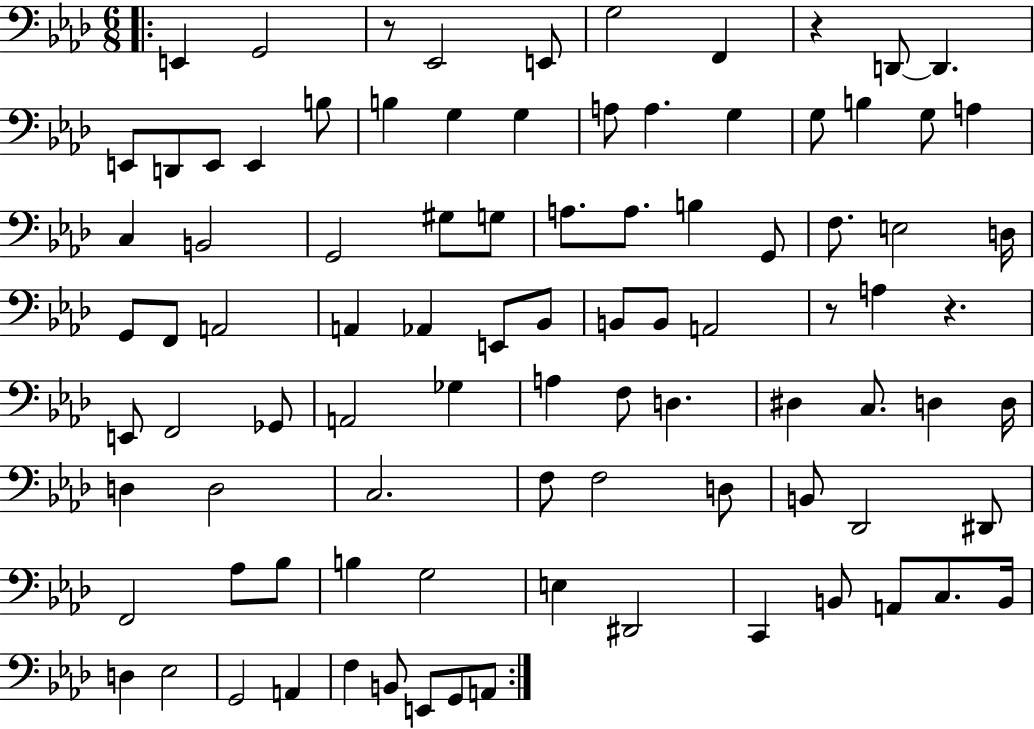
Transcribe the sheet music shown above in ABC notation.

X:1
T:
M:6/8
L:1/8
K:Ab clef=bass
|: =E,,2 G,,4 | z E,,4 =E,, | G,4 F,,2 | z2 =D,,- =D,,3 |
=E,, =D,, =E,, =E,,2 =B, | =B,2 G,2 G,2 | =A, =A,3 G,2 | G, =B,2 G, =A,2 |
C,2 =B,,4 | G,,4 ^G, =G, | =A,3/2 =A,3/2 =B,2 G,, | F,3/2 =E,4 =D,/2 |
G,, F,, =A,,4 | =A,,2 _A,,2 =E,, B,, | =B,, =B,, =A,,4 | z =A,2 z3 |
=E,, F,,4 _G,, | =A,,4 _G,2 | =A,2 F, =D,3 | ^D,2 C,3/2 =D,2 =D,/2 |
=D,2 =D,4 | C,6 | F, F,4 =D, | =B,, D,,4 ^D,, |
F,,4 A, B, | =B,2 G,4 | =E,2 ^D,,4 | C,,2 =B,, =A,, C,3/2 =B,,/2 |
=D,2 E,4 | G,,4 =A,,2 | F,2 =B,, =E,, G,, =A,, :|